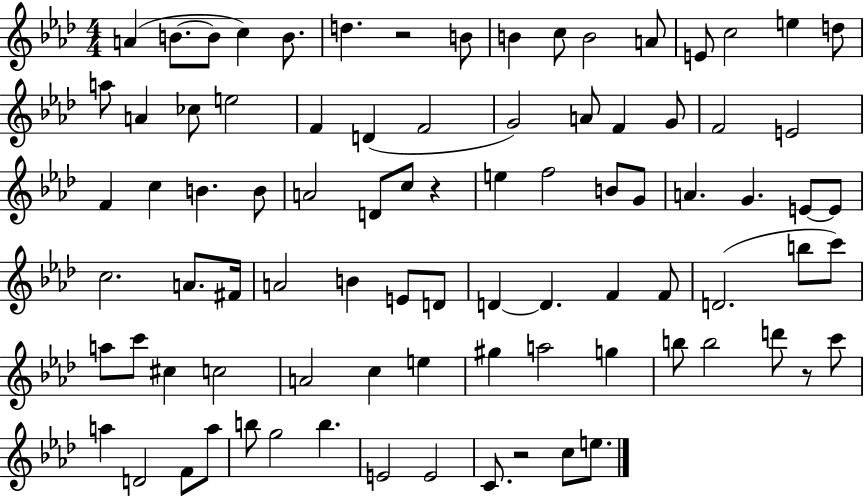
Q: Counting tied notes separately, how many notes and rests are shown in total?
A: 87